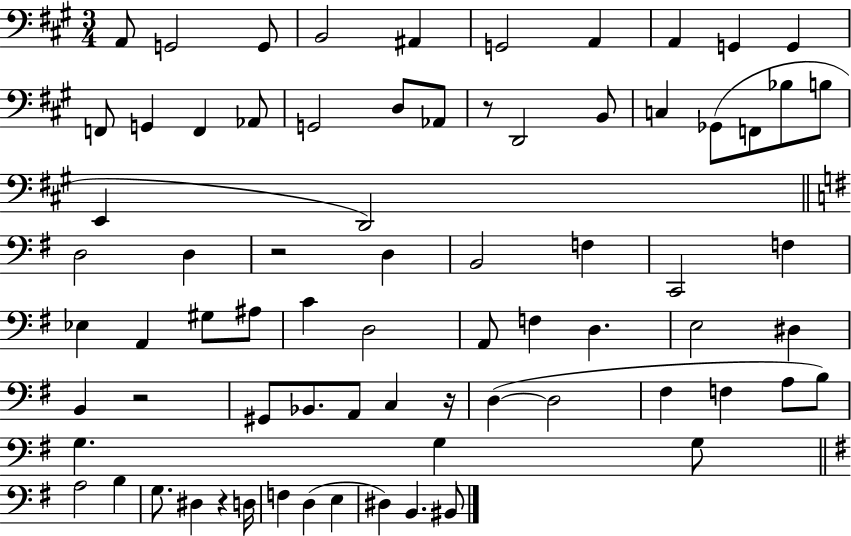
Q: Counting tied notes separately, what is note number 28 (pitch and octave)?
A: D3